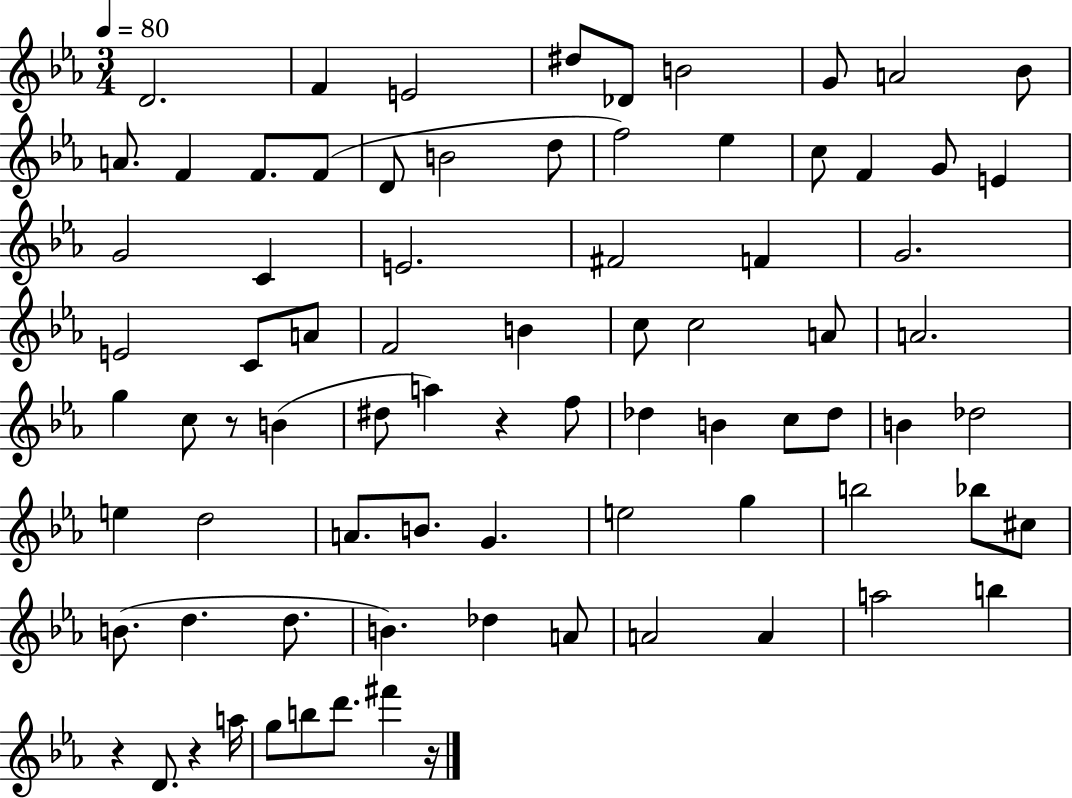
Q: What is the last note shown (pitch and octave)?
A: F#6